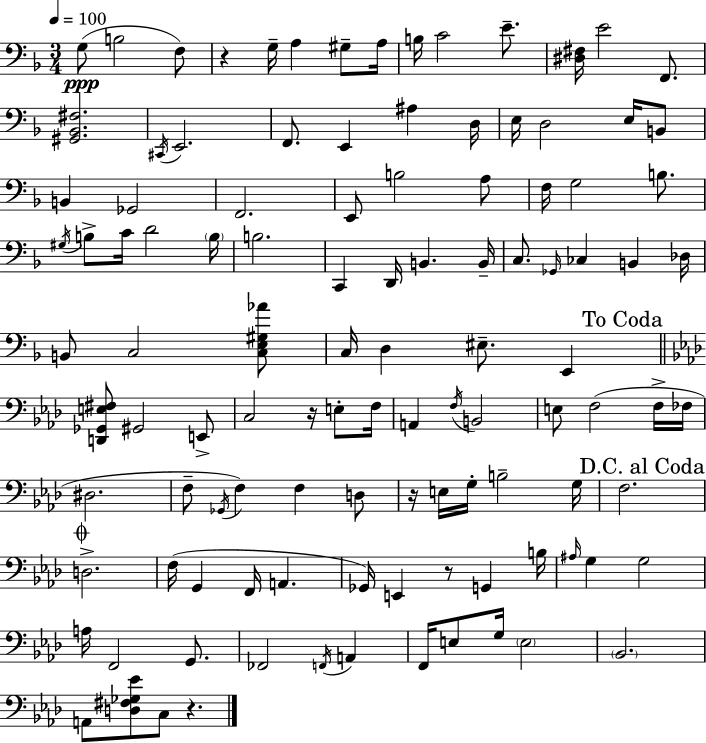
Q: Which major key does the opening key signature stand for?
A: F major